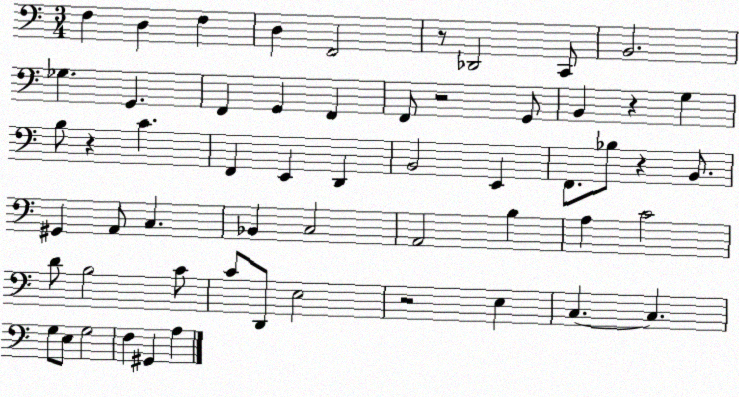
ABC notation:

X:1
T:
M:3/4
L:1/8
K:C clef=bass
F,2 D,2 F,2 | D,2 F,,4 | z _D,,4 C,, | B,,6 |
_G,3 =G,,3 | F,,2 G,,2 F,,2 | F,, z4 G,, | B,,2 z2 G,2 |
B, z2 C3 | F,,2 E,,2 D,,2 | B,,4 E,,2 | F,,3/2 _B, z2 =B,,3/2 |
^G,,2 A,, C,3 | _B,,2 C,4 | A,,4 B,2 | A,2 C4 |
D B,4 C | C D,, E,4 | z4 E,2 | C,3- C,3 |
G, E, G,4 | F,2 ^G,,2 A,2 |]